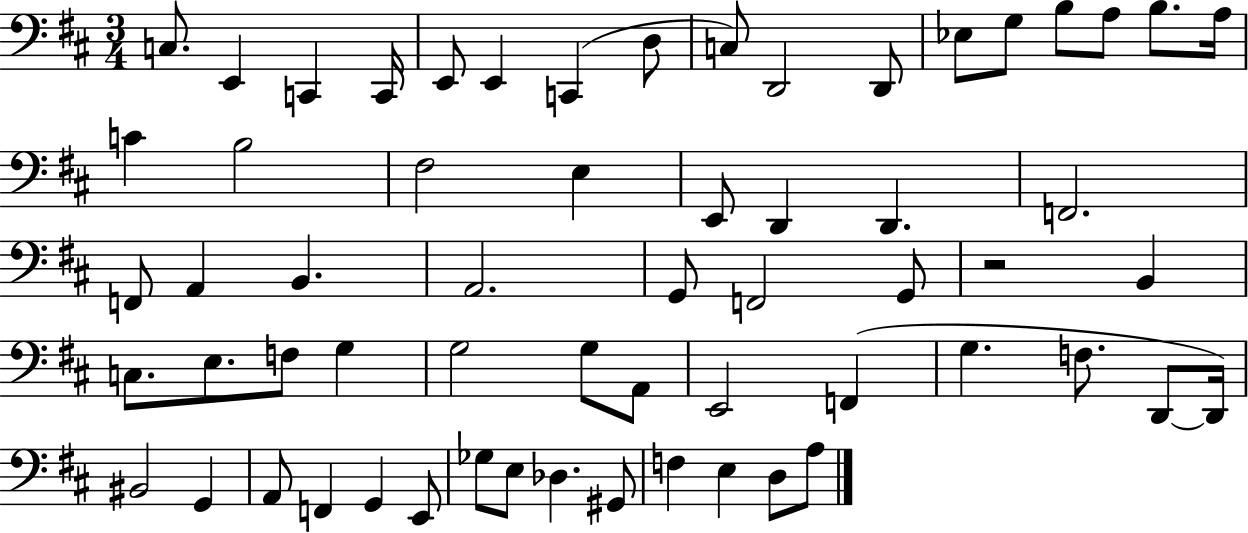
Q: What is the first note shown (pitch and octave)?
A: C3